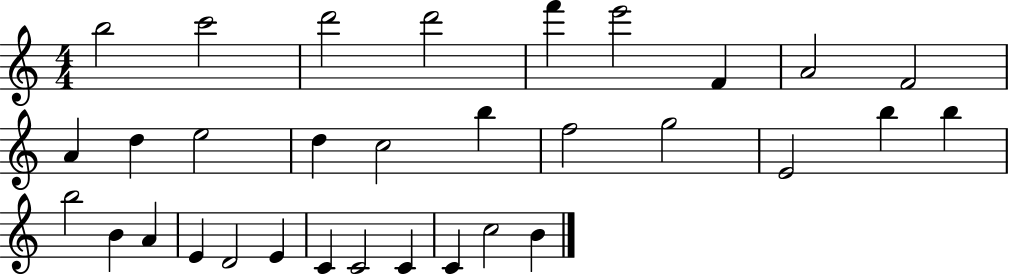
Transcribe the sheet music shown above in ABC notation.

X:1
T:
M:4/4
L:1/8
K:C
b4 c'4 | d'4 d'4 | f'2 e'4 F2 | A4 F4 |
A2 d2 e4 | d2 c4 b2 | f4 g4 | E4 b2 b2 |
b4 B2 A2 | E2 D4 E2 | C2 C4 C2 | C2 c4 B2 |]